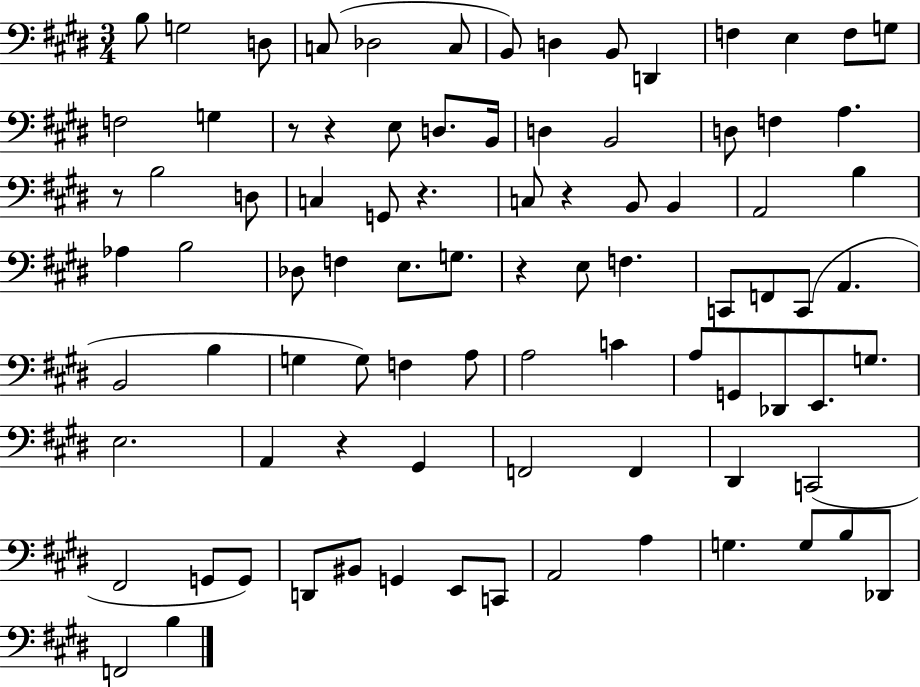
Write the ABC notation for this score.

X:1
T:
M:3/4
L:1/8
K:E clef=bass
B, =G,4 =D, | (=C, _D,4 =C, | B,,) =D,2 B,, =D,,2 | =F,2 E,2 =F, =G, |
=F,4 =G,2 | z z2 E, =D,3/2 B,,/2 | =D,2 B,,4 | =D, =F,2 A,3 |
z B,4 =D, | =C,2 =G,, z3 | =C, z2 B,, B,,2 | A,,4 B,2 |
_A,2 B,4 | _D, =F,2 E,3/2 =G,3/2 | z2 E, =F,3 | =C,, =F,, (=C,, A,,3 |
B,,4 B,2 | =G,2 =G,) =F,2 A, | A,4 =C2 | A, =G,, _D,, E,,3/2 =G,3/2 |
E,6 | A,,2 z2 G,,2 | =F,,4 =F,,2 | D,,2 (=C,,4 |
F,,4 =G,, =G,,) | =D,, ^B,, =G,,2 E,, =C,, | A,,4 A,2 | =G,3 =G, B, _D,, |
=F,,4 B,2 |]